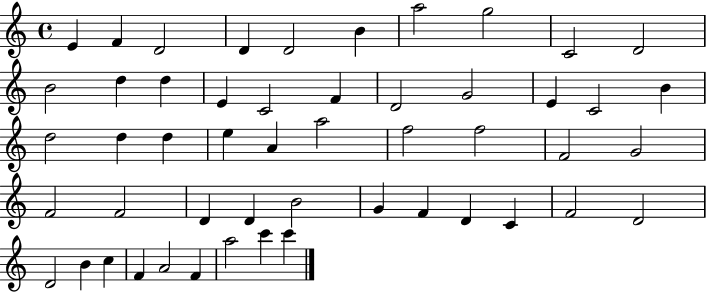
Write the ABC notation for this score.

X:1
T:
M:C
L:1/8
K:C
E2 F2 D4 | D2 D4 B2 | a4 g4 | C4 D4 |
B4 d2 d2 | E2 C4 F2 | D4 G4 | E2 C4 B2 |
d4 d2 d2 | e2 A2 a4 | f4 f4 | F4 G4 |
F4 F4 | D2 D2 B4 | G2 F2 D2 C2 | F4 D4 |
D4 B2 c2 | F2 A4 F2 | a4 c'2 c'2 |]